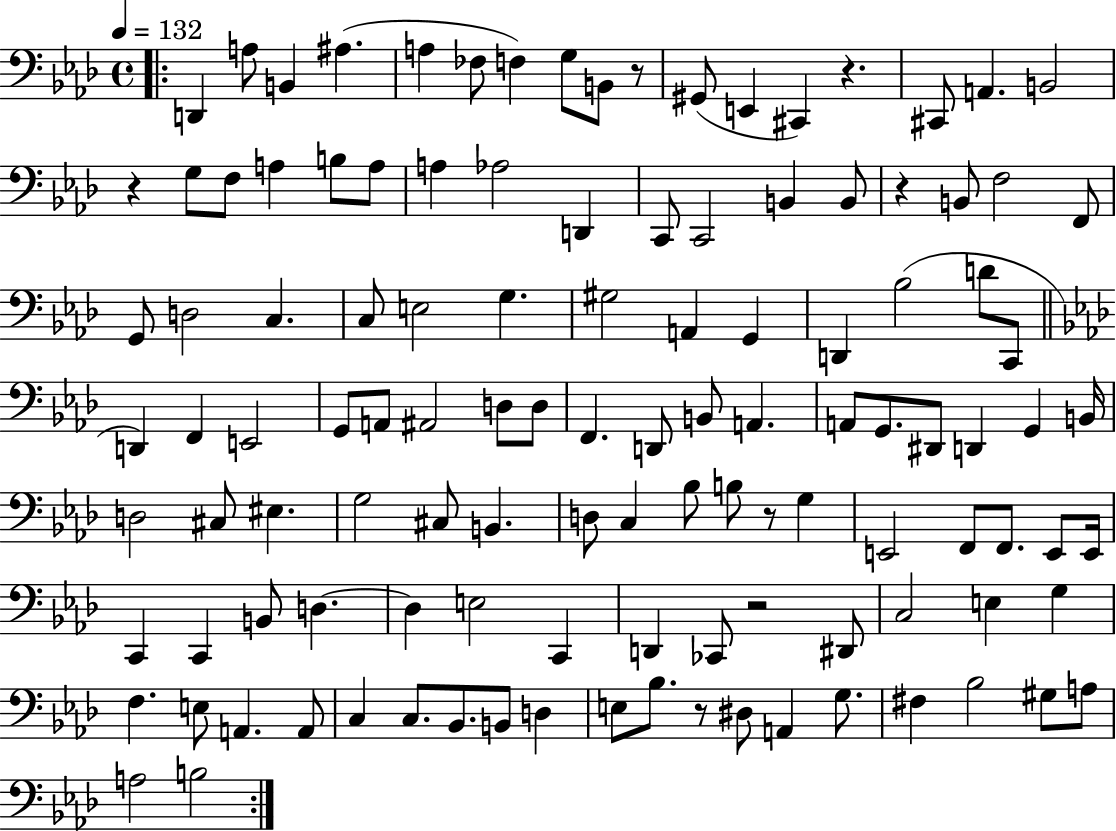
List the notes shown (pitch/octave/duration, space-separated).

D2/q A3/e B2/q A#3/q. A3/q Fb3/e F3/q G3/e B2/e R/e G#2/e E2/q C#2/q R/q. C#2/e A2/q. B2/h R/q G3/e F3/e A3/q B3/e A3/e A3/q Ab3/h D2/q C2/e C2/h B2/q B2/e R/q B2/e F3/h F2/e G2/e D3/h C3/q. C3/e E3/h G3/q. G#3/h A2/q G2/q D2/q Bb3/h D4/e C2/e D2/q F2/q E2/h G2/e A2/e A#2/h D3/e D3/e F2/q. D2/e B2/e A2/q. A2/e G2/e. D#2/e D2/q G2/q B2/s D3/h C#3/e E#3/q. G3/h C#3/e B2/q. D3/e C3/q Bb3/e B3/e R/e G3/q E2/h F2/e F2/e. E2/e E2/s C2/q C2/q B2/e D3/q. D3/q E3/h C2/q D2/q Cb2/e R/h D#2/e C3/h E3/q G3/q F3/q. E3/e A2/q. A2/e C3/q C3/e. Bb2/e. B2/e D3/q E3/e Bb3/e. R/e D#3/e A2/q G3/e. F#3/q Bb3/h G#3/e A3/e A3/h B3/h